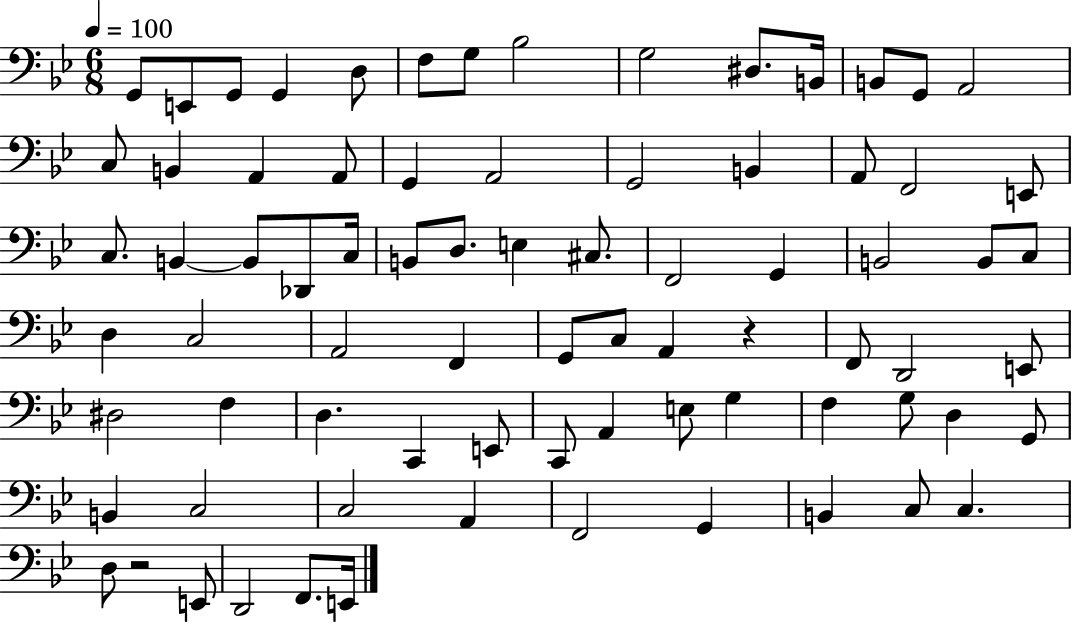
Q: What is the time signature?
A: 6/8